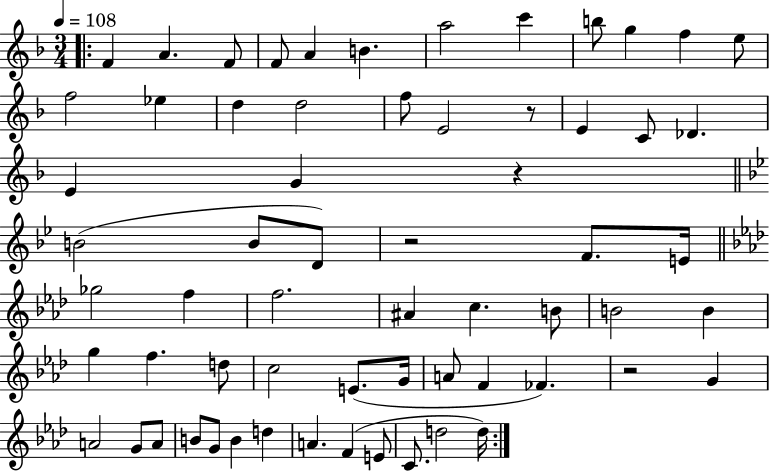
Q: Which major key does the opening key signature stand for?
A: F major